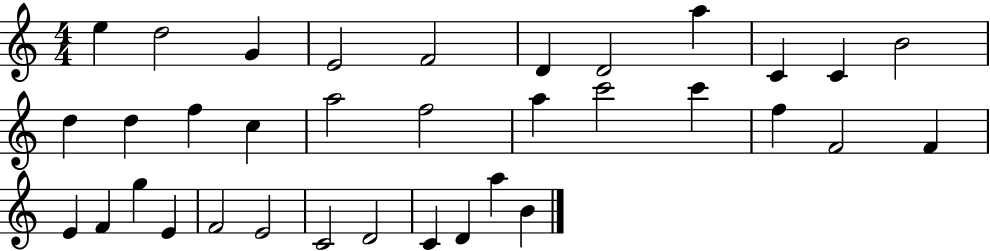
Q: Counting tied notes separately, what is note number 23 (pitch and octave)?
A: F4